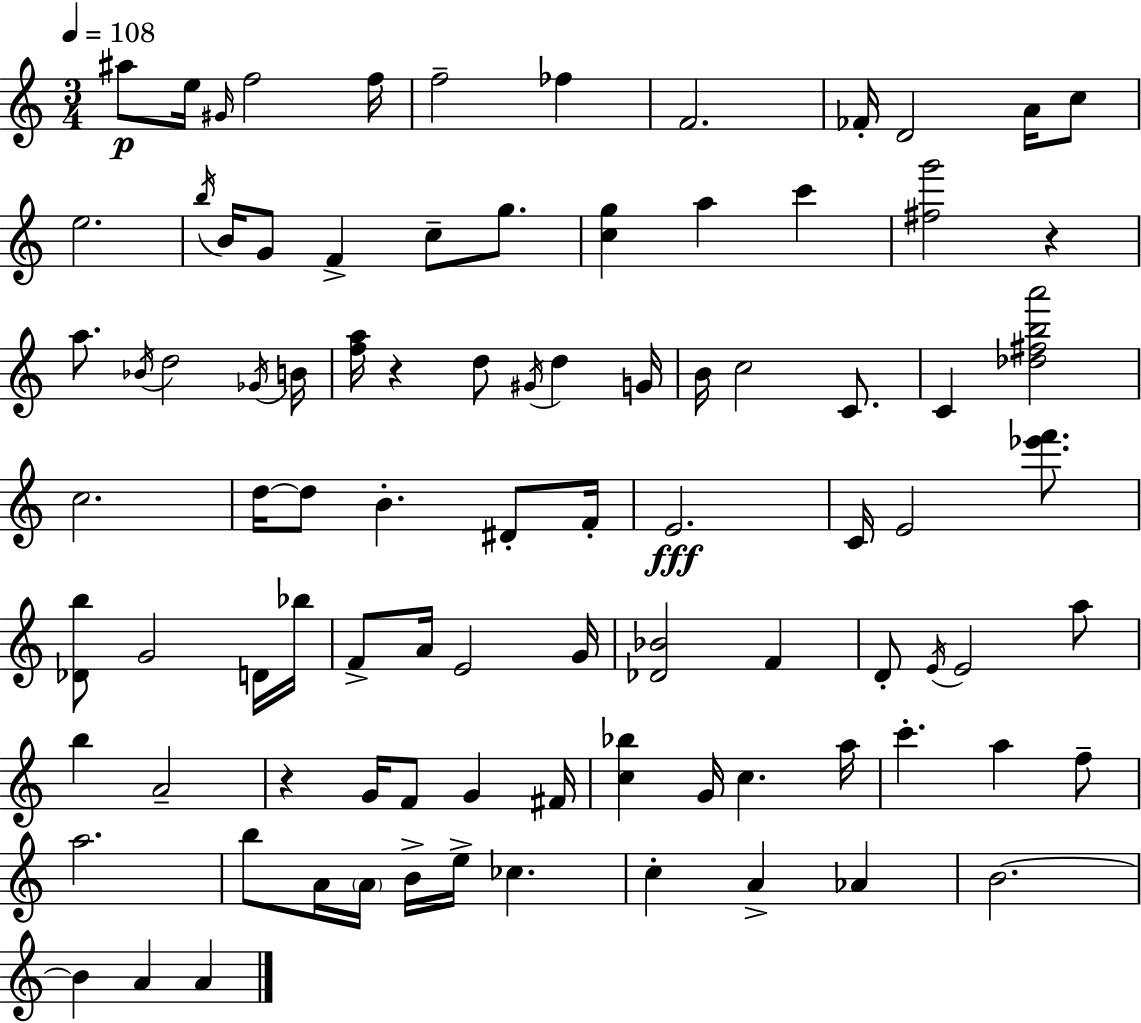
{
  \clef treble
  \numericTimeSignature
  \time 3/4
  \key a \minor
  \tempo 4 = 108
  ais''8\p e''16 \grace { gis'16 } f''2 f''16 | f''2-- fes''4 | f'2. | fes'16-. d'2 a'16 c''8 | \break e''2. | \acciaccatura { b''16 } b'16 g'8 f'4-> c''8-- g''8. | <c'' g''>4 a''4 c'''4 | <fis'' g'''>2 r4 | \break a''8. \acciaccatura { bes'16 } d''2 \acciaccatura { ges'16 } b'16 | <f'' a''>16 r4 d''8 \acciaccatura { gis'16 } d''4 g'16 | b'16 c''2 c'8. | c'4 <des'' fis'' b'' a'''>2 | \break c''2. | d''16~ d''8 b'4.-. dis'8-. f'16-. | e'2.\fff | c'16 e'2 <ees''' f'''>8. | \break <des' b''>8 g'2 d'16 bes''16 | f'8-> a'16 e'2 g'16 | <des' bes'>2 f'4 | d'8-. \acciaccatura { e'16 } e'2 a''8 | \break b''4 a'2-- | r4 g'16 f'8 g'4 fis'16 | <c'' bes''>4 g'16 c''4. a''16 | c'''4.-. a''4 f''8-- | \break a''2. | b''8 a'16 \parenthesize a'16 b'16-> e''16-> ces''4. | c''4-. a'4-> aes'4 | b'2.~ | \break b'4 a'4 a'4 | \bar "|."
}